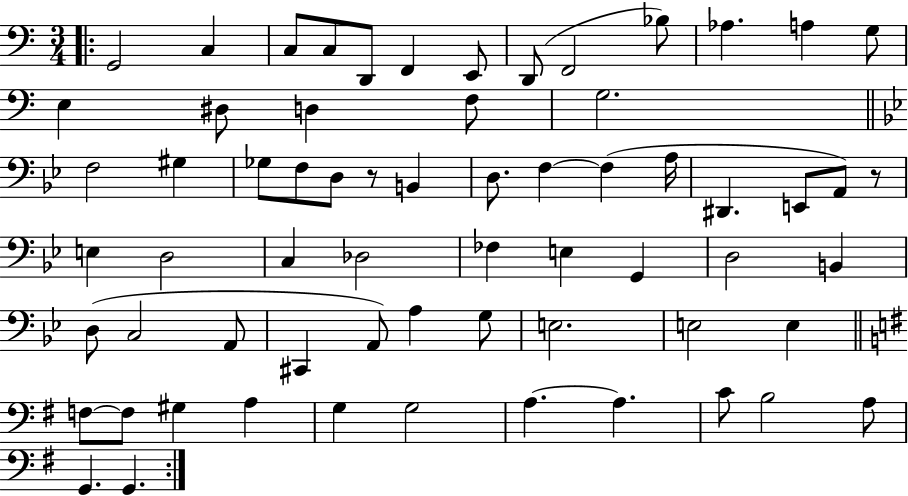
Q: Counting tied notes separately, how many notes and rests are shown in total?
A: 65